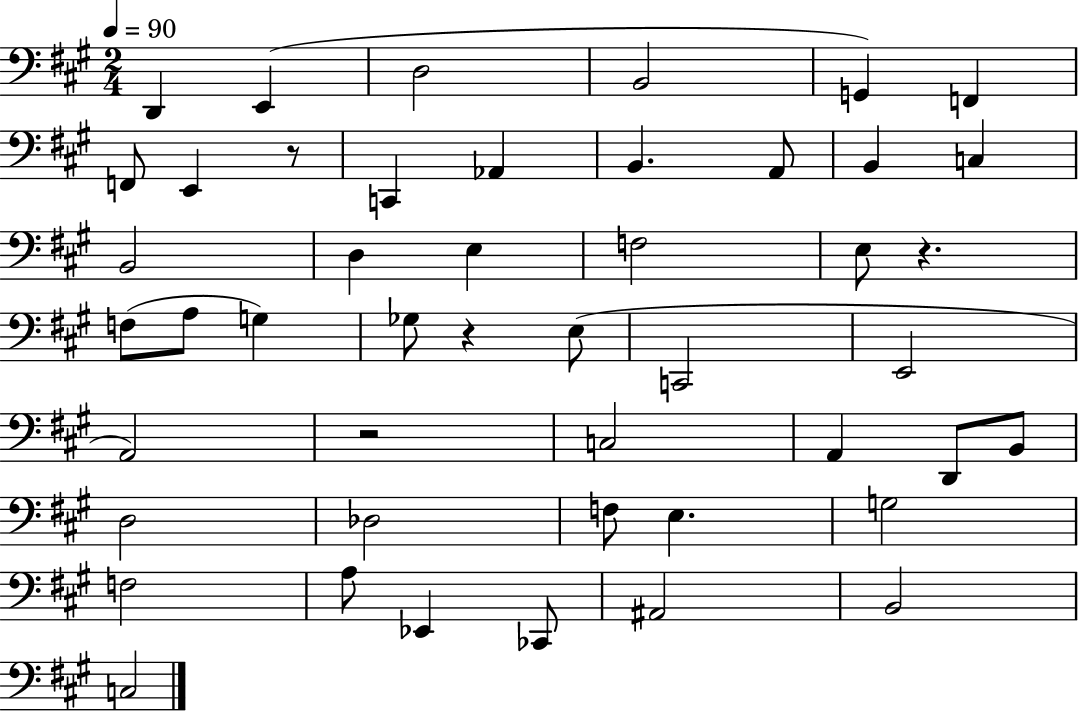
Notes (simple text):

D2/q E2/q D3/h B2/h G2/q F2/q F2/e E2/q R/e C2/q Ab2/q B2/q. A2/e B2/q C3/q B2/h D3/q E3/q F3/h E3/e R/q. F3/e A3/e G3/q Gb3/e R/q E3/e C2/h E2/h A2/h R/h C3/h A2/q D2/e B2/e D3/h Db3/h F3/e E3/q. G3/h F3/h A3/e Eb2/q Cb2/e A#2/h B2/h C3/h